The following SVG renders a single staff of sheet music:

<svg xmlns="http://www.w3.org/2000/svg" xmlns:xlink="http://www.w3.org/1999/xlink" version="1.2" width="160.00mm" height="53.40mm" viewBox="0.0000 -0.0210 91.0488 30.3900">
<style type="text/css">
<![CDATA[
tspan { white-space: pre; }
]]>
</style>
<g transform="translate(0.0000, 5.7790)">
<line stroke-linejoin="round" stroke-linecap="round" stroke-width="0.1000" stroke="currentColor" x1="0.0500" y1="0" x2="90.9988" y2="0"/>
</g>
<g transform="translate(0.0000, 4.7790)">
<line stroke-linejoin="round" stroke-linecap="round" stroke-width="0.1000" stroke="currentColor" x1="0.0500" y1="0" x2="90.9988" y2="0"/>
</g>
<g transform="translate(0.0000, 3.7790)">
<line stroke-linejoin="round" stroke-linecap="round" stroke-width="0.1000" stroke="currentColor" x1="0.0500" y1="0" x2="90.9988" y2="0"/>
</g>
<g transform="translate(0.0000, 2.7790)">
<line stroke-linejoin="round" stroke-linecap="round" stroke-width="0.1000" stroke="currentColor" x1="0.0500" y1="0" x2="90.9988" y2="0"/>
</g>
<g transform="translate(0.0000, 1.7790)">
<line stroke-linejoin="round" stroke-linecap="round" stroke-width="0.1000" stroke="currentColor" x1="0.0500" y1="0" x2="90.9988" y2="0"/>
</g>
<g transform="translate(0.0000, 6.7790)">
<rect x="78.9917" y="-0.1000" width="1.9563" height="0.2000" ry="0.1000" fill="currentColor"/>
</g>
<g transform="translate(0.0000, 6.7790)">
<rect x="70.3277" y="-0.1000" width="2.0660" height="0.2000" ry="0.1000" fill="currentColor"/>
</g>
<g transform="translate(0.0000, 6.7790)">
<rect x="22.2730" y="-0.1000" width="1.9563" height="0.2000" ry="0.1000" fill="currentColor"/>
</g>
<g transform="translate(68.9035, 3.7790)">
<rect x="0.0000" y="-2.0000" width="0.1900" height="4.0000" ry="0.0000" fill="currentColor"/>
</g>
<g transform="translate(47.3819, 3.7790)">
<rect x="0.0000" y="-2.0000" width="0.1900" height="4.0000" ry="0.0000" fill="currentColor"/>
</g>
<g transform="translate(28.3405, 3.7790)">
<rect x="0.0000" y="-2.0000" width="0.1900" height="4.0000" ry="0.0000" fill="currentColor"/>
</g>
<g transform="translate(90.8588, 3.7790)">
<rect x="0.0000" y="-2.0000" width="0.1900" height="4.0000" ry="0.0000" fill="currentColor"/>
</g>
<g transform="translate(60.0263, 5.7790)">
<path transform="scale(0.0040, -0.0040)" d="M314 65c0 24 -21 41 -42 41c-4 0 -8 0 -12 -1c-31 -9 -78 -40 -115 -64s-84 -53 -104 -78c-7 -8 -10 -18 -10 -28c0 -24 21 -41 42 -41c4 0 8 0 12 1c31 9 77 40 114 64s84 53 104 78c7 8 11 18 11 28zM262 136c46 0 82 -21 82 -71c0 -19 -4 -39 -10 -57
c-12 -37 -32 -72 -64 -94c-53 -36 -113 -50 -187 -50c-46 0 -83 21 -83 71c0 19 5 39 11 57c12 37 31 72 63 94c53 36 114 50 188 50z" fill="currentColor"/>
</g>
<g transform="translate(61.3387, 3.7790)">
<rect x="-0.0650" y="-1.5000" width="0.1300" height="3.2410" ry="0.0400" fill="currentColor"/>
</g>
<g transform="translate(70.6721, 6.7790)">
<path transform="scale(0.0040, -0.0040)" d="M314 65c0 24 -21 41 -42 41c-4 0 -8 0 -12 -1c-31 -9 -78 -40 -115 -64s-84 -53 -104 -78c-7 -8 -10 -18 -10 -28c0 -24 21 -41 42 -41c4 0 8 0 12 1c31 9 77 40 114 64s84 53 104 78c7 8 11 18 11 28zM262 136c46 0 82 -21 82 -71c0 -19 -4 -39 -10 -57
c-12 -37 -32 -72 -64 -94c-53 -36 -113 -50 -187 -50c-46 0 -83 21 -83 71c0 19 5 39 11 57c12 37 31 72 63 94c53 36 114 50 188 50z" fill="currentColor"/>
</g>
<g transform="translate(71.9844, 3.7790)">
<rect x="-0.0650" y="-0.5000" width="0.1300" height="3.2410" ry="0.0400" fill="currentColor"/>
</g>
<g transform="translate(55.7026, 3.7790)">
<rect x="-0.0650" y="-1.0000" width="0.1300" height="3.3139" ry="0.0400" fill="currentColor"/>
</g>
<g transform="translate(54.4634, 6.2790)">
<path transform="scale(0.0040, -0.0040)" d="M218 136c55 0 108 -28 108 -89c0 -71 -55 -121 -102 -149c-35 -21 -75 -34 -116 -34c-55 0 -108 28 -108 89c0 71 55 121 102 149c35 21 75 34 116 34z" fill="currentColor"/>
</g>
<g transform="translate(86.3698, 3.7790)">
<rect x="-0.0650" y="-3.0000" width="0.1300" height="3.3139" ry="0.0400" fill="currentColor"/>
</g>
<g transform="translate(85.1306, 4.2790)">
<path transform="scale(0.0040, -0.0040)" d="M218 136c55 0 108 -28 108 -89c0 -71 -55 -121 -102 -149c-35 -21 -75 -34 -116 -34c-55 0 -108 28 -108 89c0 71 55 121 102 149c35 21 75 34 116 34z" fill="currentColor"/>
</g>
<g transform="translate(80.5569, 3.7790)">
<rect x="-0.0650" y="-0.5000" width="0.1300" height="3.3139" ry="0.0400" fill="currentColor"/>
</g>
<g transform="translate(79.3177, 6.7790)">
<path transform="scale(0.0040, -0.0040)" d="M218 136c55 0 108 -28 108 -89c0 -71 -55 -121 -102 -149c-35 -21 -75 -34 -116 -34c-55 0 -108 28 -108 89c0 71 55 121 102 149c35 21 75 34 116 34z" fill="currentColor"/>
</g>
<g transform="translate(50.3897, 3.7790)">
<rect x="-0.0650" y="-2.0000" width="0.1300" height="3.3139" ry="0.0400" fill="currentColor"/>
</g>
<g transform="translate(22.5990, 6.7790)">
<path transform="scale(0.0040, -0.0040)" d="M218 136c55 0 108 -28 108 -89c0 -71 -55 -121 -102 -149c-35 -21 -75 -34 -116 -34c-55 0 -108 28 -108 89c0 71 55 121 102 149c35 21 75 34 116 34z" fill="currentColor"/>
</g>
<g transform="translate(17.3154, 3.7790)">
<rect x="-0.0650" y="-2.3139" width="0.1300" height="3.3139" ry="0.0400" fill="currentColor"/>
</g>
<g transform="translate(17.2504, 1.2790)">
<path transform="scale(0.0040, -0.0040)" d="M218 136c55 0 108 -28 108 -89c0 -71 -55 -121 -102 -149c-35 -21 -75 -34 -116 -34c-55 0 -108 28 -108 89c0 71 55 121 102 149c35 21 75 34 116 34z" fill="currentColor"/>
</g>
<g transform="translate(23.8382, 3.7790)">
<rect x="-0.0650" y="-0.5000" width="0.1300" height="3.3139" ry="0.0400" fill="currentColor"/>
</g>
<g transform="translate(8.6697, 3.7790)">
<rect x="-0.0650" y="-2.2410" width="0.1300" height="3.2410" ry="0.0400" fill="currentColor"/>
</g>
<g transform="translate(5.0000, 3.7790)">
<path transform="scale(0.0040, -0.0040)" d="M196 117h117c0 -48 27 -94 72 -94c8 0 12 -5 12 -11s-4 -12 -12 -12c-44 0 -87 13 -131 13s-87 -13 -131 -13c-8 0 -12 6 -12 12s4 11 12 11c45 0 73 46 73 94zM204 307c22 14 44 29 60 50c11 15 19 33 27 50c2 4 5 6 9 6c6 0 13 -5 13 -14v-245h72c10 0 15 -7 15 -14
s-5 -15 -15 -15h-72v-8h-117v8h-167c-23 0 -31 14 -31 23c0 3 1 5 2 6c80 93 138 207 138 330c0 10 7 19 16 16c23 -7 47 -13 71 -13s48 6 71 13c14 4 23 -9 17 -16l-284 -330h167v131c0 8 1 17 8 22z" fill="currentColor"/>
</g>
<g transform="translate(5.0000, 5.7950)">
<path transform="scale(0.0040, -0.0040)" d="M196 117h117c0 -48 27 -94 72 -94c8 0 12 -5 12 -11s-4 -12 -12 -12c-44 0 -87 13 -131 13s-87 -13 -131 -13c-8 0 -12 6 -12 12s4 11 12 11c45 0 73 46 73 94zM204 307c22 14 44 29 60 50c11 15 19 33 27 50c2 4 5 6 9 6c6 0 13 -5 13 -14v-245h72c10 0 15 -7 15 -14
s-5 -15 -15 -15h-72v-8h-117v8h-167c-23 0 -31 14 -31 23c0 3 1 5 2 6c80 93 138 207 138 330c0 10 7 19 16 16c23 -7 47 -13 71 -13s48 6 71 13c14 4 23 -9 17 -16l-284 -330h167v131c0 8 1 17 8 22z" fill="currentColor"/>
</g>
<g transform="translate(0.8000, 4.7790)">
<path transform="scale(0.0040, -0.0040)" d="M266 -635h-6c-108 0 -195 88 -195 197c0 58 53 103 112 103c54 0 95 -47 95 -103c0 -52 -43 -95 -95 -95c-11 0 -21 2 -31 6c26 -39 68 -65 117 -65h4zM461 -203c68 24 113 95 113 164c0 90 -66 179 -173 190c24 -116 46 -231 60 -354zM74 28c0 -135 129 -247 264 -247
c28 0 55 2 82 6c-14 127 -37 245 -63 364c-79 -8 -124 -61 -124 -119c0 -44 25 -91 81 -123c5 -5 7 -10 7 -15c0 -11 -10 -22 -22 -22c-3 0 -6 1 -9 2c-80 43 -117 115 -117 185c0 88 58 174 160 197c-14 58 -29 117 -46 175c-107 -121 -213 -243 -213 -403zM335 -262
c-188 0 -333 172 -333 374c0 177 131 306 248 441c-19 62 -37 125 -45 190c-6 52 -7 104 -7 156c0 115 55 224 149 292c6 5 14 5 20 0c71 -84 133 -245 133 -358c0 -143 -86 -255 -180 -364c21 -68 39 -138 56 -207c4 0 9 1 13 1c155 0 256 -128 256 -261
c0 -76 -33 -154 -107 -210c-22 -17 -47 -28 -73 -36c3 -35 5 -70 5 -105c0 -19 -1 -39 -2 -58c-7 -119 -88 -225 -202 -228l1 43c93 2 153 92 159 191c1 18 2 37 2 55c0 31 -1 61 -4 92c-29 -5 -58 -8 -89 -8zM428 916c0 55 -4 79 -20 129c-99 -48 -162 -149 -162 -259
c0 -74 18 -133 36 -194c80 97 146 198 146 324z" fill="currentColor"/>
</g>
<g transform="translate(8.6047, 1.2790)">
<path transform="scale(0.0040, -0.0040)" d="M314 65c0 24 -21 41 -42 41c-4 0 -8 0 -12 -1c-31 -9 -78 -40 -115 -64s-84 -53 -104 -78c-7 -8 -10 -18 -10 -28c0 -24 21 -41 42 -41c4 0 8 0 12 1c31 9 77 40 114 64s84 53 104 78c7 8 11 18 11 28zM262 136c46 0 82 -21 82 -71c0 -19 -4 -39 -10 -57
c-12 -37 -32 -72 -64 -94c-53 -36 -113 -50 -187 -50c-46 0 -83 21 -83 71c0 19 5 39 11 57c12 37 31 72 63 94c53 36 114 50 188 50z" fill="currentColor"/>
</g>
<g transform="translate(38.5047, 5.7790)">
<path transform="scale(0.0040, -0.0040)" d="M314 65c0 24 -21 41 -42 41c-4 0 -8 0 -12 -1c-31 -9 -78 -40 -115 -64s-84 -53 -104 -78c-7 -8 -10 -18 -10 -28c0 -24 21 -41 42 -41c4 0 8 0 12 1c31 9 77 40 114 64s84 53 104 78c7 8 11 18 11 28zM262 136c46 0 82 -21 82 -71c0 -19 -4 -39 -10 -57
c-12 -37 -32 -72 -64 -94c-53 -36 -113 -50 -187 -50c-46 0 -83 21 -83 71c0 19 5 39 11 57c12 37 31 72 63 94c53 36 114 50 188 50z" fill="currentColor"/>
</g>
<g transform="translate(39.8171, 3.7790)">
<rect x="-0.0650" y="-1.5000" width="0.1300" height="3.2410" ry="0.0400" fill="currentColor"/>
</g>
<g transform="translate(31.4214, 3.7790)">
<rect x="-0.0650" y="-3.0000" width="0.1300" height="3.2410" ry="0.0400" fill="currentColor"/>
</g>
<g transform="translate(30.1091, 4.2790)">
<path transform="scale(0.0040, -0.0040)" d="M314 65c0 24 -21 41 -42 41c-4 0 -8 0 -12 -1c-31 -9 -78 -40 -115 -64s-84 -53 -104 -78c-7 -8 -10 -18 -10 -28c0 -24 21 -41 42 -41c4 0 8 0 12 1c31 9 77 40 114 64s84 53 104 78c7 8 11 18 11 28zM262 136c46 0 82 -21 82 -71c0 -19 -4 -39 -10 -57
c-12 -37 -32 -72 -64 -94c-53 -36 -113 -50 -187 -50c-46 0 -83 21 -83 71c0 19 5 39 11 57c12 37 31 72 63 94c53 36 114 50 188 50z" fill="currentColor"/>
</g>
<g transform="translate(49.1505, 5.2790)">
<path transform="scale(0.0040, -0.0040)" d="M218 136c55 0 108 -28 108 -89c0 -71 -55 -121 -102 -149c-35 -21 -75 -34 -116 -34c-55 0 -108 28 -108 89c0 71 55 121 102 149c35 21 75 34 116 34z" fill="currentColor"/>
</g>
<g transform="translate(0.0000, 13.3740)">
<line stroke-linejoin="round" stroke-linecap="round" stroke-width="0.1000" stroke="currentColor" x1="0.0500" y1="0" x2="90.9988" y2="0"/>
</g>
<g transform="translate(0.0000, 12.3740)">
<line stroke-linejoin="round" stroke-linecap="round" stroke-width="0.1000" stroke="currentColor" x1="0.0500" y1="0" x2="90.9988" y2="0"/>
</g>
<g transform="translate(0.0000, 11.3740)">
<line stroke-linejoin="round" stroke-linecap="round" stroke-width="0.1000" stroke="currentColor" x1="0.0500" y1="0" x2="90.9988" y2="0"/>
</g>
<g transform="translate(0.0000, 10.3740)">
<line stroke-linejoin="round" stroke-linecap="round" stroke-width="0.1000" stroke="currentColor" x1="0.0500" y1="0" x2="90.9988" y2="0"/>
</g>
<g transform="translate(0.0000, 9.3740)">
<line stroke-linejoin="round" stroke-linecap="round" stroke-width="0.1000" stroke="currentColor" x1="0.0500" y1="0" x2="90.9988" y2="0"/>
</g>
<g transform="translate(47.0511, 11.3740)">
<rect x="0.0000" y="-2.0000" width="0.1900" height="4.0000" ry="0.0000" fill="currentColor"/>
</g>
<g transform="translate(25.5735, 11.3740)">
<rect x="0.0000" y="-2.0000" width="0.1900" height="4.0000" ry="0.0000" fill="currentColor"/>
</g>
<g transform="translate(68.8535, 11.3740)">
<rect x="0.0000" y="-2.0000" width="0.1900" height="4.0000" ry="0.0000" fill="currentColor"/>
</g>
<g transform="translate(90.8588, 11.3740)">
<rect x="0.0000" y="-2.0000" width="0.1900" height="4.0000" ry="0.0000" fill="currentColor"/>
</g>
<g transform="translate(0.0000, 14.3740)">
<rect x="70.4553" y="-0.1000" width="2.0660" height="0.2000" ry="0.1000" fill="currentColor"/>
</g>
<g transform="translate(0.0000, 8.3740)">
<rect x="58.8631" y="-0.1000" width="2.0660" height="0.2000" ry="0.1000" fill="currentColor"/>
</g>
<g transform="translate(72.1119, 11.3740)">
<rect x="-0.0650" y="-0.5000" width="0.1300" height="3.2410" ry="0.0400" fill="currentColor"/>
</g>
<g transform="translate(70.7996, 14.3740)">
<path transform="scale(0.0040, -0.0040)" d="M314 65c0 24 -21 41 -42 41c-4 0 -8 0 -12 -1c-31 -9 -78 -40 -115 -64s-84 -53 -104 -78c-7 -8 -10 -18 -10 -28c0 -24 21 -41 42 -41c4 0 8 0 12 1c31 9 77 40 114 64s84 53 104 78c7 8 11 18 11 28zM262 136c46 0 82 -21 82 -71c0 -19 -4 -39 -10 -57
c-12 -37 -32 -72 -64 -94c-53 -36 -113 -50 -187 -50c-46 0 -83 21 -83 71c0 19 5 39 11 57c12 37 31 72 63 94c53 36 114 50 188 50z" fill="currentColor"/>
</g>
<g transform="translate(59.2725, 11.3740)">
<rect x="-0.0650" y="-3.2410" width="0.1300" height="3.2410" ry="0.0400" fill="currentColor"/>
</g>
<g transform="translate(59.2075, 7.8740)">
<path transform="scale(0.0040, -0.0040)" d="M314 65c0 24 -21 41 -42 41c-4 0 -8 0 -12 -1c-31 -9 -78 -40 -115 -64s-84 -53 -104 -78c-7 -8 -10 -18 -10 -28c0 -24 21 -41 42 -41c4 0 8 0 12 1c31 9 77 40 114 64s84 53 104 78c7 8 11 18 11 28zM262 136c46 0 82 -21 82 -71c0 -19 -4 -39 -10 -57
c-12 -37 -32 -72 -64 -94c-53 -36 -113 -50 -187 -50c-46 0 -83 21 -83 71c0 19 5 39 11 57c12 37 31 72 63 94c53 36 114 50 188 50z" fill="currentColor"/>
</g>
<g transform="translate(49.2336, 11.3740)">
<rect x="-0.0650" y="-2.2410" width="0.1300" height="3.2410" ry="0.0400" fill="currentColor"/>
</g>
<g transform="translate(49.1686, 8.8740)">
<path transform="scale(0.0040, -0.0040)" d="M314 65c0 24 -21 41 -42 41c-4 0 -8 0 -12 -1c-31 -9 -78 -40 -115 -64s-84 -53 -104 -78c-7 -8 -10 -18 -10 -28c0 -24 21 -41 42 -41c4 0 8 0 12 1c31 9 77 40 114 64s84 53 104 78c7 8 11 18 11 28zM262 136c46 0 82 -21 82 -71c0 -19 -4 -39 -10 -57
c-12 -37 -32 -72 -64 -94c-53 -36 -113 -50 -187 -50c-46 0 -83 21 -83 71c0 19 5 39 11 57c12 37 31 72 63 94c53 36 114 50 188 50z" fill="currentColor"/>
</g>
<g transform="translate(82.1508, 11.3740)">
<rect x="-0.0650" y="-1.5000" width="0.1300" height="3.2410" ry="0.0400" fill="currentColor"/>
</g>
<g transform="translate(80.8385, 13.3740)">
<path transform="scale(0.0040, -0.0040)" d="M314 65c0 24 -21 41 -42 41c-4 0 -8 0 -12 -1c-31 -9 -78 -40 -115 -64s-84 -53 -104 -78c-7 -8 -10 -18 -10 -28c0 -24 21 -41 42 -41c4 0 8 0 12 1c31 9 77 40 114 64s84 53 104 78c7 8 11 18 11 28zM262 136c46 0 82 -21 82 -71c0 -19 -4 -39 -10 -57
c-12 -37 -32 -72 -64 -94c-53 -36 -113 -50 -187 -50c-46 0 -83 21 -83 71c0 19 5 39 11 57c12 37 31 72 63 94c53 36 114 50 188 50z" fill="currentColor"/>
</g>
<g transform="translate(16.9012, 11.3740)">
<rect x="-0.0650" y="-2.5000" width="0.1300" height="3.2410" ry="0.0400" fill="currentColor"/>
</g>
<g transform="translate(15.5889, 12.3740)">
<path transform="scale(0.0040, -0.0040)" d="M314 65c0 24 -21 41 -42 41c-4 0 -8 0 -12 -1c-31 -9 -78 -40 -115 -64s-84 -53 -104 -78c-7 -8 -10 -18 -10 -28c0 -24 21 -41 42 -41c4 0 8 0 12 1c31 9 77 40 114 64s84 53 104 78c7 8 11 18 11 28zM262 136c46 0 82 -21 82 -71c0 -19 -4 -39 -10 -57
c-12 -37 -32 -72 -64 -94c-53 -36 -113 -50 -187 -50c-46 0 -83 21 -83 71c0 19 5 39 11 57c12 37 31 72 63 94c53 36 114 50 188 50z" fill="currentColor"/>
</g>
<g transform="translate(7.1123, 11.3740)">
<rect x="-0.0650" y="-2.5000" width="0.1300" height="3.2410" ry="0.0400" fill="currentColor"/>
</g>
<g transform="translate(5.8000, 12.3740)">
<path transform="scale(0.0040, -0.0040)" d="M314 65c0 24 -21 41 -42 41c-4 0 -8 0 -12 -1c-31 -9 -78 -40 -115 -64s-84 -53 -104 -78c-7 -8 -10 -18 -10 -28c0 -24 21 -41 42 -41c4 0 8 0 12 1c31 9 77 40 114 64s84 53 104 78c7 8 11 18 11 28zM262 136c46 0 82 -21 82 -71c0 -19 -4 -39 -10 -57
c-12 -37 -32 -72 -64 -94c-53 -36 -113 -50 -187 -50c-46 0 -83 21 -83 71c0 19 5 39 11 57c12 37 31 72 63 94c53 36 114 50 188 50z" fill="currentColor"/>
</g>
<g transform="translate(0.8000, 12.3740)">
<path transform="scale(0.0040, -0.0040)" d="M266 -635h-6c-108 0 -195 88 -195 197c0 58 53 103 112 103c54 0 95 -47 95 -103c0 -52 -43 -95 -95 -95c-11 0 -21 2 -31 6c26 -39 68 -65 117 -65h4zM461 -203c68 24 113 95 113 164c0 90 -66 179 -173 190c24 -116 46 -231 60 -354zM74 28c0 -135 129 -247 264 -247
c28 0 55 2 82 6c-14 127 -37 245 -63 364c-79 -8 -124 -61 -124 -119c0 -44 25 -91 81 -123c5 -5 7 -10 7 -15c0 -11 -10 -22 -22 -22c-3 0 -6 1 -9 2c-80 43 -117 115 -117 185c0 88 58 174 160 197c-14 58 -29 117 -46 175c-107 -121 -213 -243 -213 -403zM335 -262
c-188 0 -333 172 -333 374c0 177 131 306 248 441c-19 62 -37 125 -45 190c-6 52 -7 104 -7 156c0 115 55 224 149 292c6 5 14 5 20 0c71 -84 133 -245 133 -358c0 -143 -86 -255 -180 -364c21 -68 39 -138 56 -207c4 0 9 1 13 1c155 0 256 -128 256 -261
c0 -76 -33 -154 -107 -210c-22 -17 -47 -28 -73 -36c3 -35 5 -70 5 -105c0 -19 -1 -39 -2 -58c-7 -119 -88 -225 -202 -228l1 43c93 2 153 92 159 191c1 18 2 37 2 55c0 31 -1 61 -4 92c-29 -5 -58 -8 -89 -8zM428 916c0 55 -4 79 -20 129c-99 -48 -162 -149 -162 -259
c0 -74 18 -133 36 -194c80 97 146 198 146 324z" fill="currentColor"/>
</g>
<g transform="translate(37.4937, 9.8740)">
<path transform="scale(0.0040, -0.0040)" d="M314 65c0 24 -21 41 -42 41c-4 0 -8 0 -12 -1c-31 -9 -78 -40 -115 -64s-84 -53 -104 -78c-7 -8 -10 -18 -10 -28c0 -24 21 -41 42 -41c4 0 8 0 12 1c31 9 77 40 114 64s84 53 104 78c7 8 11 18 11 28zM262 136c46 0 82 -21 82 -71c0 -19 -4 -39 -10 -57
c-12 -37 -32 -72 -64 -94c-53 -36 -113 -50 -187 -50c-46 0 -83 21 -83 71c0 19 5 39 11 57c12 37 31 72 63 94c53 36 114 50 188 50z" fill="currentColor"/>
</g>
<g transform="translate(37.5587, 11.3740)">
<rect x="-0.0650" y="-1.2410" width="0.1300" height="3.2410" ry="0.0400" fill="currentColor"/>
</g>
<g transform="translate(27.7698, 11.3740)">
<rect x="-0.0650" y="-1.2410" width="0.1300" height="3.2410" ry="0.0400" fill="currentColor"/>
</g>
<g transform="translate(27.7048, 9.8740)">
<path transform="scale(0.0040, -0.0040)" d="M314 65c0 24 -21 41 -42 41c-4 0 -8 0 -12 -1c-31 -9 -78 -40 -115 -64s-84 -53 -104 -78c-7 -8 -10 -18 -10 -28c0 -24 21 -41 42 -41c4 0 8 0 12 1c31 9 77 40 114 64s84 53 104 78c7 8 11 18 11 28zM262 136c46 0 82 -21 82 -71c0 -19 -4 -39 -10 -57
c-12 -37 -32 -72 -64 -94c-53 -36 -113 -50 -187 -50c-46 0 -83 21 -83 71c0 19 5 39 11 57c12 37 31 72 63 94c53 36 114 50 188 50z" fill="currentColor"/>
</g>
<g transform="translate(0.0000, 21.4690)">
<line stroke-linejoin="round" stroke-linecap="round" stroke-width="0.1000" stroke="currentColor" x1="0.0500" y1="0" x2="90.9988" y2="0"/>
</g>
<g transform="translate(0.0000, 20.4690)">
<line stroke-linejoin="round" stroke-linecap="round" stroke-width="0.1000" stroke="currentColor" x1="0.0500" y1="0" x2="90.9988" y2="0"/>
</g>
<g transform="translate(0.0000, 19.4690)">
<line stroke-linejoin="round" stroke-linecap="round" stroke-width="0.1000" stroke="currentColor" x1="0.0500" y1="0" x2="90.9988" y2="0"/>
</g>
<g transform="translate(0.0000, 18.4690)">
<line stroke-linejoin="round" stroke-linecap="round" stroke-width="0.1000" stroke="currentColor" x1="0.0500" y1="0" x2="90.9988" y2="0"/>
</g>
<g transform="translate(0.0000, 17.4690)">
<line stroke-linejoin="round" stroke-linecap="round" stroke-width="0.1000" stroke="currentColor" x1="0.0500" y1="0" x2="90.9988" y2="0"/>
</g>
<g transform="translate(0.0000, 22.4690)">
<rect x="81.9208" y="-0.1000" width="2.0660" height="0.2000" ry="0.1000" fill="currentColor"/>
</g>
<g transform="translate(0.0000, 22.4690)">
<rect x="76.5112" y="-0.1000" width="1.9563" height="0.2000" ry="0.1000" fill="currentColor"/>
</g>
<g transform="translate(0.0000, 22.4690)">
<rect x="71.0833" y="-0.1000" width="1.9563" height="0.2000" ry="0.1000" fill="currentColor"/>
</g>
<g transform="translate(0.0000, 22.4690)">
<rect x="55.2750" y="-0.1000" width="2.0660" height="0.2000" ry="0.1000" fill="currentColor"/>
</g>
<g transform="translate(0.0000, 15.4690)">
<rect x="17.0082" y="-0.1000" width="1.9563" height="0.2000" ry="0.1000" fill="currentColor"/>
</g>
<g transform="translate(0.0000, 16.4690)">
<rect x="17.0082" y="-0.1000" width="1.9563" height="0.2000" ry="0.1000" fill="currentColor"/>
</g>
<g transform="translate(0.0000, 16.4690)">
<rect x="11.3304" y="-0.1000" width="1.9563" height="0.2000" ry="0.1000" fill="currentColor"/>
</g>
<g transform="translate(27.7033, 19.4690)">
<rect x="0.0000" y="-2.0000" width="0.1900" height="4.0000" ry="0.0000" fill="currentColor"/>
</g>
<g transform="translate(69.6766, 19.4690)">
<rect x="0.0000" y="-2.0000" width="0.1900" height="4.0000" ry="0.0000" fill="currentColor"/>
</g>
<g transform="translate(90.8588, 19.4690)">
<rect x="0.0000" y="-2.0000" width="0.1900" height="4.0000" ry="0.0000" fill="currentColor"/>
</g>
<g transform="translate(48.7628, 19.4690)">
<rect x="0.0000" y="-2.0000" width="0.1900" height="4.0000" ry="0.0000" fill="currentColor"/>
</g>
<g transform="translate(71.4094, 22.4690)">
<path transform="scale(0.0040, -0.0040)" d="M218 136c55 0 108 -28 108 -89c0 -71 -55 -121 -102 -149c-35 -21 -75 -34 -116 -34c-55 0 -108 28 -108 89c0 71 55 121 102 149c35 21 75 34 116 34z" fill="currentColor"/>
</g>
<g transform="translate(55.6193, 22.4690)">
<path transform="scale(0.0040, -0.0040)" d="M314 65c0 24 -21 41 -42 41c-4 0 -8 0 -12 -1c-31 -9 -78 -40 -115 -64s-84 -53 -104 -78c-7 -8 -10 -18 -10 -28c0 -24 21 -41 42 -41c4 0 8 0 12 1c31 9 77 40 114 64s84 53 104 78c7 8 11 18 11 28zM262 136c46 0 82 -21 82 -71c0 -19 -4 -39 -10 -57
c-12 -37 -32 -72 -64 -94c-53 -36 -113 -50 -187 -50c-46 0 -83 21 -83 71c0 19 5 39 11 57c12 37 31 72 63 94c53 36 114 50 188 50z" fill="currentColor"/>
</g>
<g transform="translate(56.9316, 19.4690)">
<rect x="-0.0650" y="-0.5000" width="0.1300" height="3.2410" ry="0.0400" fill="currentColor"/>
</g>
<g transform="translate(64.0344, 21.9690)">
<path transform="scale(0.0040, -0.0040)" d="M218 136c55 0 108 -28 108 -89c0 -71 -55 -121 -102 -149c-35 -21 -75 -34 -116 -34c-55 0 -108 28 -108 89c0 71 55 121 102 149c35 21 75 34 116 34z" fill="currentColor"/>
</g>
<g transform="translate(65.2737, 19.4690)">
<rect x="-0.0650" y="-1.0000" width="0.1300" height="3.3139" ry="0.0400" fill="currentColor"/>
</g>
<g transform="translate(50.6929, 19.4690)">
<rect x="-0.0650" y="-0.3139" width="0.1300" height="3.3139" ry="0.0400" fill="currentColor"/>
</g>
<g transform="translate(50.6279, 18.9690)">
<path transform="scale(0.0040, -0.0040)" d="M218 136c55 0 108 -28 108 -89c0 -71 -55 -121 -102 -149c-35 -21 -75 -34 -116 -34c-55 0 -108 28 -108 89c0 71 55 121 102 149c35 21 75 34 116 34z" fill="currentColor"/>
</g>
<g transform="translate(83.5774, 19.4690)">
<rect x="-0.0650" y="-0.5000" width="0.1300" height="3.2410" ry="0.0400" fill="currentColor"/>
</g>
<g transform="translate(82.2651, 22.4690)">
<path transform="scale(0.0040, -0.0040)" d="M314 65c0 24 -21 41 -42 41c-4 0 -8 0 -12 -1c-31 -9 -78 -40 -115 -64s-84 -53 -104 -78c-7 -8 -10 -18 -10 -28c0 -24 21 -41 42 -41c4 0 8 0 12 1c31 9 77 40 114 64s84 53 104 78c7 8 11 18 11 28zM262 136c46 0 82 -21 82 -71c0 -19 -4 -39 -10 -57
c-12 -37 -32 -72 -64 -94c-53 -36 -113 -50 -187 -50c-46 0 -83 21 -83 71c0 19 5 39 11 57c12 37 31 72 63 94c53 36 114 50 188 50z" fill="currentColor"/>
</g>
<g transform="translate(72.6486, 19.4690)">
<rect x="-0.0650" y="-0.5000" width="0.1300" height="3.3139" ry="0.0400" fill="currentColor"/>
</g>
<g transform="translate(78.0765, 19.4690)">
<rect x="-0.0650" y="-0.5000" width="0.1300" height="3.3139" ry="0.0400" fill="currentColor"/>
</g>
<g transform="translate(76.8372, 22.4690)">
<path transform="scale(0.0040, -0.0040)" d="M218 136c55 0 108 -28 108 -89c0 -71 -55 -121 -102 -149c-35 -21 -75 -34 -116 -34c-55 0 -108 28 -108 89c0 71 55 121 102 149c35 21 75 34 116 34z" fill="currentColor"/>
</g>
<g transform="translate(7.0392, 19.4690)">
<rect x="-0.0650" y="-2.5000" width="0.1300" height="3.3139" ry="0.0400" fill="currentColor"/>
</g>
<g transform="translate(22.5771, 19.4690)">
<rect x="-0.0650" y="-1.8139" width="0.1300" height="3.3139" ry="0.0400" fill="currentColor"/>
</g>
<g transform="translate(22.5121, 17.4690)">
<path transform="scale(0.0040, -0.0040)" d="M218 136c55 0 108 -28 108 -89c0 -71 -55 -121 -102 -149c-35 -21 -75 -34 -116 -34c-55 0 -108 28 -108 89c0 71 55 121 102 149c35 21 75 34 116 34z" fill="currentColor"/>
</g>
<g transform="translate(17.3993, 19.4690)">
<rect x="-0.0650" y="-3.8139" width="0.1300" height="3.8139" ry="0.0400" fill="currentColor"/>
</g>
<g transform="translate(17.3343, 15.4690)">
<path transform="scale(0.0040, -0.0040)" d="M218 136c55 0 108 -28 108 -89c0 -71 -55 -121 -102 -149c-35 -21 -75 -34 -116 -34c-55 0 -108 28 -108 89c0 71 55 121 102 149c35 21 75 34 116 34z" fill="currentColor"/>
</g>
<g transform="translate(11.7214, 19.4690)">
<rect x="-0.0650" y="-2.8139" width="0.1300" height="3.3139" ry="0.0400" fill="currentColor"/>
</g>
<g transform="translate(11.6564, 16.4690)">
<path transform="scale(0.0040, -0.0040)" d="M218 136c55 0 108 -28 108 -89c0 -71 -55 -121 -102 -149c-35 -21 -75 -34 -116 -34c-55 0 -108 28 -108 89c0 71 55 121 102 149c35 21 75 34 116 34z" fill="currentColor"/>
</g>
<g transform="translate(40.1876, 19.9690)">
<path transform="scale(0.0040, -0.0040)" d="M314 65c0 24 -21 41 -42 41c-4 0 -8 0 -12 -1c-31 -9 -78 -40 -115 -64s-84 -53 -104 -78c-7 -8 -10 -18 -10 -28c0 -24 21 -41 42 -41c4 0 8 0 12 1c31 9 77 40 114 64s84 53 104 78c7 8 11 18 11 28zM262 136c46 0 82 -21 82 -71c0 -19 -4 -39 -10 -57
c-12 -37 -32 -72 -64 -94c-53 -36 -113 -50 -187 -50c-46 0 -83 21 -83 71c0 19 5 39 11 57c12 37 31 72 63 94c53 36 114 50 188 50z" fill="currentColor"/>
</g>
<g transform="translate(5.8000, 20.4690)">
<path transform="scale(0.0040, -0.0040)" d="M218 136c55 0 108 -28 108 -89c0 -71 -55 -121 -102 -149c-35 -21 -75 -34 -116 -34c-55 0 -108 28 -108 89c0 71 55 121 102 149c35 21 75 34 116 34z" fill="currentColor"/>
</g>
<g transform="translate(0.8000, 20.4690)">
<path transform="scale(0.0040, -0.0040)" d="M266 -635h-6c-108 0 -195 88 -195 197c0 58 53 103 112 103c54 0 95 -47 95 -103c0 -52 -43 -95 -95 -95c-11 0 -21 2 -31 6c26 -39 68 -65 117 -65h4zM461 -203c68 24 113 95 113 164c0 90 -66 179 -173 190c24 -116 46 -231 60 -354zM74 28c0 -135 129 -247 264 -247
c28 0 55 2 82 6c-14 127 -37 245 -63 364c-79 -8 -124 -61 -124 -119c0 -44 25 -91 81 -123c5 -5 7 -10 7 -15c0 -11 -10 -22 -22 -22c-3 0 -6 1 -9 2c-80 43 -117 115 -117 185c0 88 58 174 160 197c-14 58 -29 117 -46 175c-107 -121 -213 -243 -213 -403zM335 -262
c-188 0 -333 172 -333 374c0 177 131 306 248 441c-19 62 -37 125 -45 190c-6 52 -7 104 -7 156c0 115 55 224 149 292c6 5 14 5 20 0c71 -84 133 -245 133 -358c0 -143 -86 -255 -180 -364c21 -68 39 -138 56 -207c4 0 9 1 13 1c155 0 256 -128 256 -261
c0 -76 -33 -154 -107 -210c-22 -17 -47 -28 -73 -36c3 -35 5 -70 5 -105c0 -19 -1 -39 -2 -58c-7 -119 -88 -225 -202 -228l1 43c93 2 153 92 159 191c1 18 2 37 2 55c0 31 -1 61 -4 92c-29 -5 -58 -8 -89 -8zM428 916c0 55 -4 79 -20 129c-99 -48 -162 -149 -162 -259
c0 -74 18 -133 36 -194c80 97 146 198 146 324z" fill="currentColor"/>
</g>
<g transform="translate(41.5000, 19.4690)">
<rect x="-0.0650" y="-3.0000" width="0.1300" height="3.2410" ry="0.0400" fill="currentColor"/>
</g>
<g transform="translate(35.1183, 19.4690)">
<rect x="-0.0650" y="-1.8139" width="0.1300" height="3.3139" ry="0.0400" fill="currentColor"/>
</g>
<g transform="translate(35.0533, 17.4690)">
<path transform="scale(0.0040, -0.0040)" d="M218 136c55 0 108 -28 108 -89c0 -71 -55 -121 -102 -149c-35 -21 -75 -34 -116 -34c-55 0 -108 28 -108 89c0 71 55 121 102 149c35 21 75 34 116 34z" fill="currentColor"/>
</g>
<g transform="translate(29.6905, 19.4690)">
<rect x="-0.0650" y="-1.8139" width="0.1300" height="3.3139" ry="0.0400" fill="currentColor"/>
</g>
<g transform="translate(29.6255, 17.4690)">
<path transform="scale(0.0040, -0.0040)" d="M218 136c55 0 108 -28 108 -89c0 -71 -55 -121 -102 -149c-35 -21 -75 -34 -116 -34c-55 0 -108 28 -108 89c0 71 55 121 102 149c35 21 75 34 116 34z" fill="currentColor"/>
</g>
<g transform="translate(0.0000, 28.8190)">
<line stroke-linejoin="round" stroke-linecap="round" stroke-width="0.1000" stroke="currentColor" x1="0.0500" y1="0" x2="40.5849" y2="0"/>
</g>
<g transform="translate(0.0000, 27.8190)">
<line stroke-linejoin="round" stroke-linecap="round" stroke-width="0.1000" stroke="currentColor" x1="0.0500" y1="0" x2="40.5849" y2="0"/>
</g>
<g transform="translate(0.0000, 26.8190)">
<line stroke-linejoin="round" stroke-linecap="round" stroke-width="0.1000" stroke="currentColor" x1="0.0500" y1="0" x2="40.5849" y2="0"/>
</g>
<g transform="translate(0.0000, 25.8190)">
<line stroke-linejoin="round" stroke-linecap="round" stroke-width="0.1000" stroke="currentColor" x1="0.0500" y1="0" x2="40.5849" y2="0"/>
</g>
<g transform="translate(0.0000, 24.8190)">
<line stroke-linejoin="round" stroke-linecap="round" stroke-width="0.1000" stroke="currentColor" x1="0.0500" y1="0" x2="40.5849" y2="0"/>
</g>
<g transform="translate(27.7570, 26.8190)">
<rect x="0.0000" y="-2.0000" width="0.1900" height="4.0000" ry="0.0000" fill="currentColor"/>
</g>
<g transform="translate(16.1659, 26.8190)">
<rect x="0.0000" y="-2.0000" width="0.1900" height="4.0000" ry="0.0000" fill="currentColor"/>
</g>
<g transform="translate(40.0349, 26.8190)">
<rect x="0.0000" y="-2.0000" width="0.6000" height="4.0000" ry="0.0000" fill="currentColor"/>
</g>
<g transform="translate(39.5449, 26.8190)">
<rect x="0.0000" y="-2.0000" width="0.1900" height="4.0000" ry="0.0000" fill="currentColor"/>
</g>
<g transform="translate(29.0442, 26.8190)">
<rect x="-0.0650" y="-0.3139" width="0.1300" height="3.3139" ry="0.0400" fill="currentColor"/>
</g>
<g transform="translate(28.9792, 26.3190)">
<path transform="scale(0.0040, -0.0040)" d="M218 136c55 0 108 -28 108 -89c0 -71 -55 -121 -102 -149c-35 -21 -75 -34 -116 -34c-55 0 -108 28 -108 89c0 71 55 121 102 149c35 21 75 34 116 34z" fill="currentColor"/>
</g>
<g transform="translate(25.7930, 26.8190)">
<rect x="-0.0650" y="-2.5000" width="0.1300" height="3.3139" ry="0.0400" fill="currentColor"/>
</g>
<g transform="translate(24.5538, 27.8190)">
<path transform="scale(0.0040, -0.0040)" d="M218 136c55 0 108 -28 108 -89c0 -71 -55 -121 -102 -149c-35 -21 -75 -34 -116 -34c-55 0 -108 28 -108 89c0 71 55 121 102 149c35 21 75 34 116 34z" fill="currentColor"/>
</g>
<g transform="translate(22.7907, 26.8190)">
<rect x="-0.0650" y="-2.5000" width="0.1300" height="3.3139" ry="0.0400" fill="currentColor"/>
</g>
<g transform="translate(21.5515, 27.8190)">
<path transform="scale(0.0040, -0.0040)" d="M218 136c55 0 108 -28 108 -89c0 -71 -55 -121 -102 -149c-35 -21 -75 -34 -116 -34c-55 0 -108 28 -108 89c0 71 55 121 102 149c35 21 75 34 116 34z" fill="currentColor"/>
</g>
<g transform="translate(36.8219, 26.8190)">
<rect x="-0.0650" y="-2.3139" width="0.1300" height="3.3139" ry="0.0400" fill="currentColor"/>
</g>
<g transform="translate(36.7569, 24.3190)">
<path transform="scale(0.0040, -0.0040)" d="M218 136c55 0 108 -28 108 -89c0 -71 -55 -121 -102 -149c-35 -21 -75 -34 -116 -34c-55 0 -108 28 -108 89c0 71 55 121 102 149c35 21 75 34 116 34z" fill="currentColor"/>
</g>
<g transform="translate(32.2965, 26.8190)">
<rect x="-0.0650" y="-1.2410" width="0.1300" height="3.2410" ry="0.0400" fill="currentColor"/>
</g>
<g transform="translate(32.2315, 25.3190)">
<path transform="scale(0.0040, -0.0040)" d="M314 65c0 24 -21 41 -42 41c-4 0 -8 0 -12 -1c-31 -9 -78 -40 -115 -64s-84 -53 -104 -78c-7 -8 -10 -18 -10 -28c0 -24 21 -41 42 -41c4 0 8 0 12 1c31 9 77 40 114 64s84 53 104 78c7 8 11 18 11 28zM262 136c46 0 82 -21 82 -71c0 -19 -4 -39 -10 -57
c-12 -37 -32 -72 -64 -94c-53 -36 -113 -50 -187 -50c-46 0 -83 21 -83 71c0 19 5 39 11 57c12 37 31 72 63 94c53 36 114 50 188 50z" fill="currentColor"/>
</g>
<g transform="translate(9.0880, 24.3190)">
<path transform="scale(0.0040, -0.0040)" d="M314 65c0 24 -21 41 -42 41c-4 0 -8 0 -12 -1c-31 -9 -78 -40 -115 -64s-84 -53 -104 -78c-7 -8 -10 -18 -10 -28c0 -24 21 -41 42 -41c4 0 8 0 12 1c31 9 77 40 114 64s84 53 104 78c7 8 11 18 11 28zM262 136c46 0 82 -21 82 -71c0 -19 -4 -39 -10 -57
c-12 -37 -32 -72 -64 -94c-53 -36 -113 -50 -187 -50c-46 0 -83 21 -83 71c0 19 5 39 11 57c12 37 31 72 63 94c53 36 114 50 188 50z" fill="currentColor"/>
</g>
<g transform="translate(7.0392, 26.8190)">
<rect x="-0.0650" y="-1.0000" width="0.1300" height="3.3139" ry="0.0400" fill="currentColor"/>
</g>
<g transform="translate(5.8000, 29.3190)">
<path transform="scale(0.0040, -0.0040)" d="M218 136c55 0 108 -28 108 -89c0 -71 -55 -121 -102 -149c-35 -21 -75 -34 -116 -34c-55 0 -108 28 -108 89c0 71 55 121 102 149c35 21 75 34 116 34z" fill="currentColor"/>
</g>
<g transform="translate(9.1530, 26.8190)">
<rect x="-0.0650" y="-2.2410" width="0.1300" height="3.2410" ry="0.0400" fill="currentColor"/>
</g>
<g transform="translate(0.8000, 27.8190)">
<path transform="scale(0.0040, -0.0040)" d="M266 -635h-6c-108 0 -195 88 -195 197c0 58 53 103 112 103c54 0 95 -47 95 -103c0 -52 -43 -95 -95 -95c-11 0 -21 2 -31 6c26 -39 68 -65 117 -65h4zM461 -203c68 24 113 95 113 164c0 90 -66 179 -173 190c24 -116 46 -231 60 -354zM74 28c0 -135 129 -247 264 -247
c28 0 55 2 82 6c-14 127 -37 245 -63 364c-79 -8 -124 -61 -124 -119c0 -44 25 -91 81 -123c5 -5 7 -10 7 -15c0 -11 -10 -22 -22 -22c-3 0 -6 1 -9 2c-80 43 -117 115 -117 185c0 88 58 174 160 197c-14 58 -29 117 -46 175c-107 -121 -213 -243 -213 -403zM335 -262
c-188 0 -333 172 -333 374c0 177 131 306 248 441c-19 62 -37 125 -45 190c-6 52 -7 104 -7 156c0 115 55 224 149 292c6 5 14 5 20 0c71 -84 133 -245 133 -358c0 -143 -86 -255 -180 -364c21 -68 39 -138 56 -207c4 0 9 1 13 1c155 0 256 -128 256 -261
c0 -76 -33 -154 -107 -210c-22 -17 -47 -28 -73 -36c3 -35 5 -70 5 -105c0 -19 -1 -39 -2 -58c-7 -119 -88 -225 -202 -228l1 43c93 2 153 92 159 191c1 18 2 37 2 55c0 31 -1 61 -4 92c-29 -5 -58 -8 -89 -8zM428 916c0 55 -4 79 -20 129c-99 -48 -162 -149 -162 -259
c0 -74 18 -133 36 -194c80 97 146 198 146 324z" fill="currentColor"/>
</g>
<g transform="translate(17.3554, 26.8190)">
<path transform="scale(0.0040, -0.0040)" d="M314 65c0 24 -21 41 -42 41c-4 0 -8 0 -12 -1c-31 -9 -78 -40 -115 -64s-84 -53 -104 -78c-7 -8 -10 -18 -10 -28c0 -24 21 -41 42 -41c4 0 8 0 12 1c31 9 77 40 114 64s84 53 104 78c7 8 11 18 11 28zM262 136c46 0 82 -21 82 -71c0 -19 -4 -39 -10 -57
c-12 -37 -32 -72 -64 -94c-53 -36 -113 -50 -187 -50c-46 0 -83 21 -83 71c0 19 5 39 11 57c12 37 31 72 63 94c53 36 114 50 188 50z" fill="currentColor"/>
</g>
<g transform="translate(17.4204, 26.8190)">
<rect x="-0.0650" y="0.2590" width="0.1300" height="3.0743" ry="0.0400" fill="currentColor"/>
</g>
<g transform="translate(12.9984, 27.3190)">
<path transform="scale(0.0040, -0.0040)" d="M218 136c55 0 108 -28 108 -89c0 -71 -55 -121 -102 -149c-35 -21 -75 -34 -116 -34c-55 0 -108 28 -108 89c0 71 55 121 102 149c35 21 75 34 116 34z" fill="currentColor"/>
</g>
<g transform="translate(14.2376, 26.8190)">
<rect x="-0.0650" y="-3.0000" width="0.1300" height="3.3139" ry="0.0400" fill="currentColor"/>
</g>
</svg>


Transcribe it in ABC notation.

X:1
T:
M:4/4
L:1/8
K:C
g4 g2 C2 | A4 E4 | F2 D2 E4 | C4 C2 A2 |
G4 G4 | e4 e4 | g4 b4 | C4 E4 |
G2 a2 c'2 f2 | f2 f2 A4 | c2 C4 D2 | C2 C2 C4 |
D2 g4 A2 | B4 G2 G2 | c2 e4 g2 |]